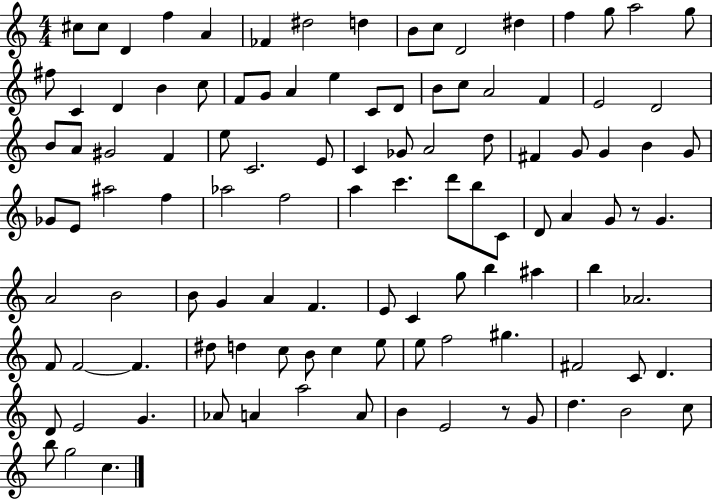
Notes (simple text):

C#5/e C#5/e D4/q F5/q A4/q Fb4/q D#5/h D5/q B4/e C5/e D4/h D#5/q F5/q G5/e A5/h G5/e F#5/e C4/q D4/q B4/q C5/e F4/e G4/e A4/q E5/q C4/e D4/e B4/e C5/e A4/h F4/q E4/h D4/h B4/e A4/e G#4/h F4/q E5/e C4/h. E4/e C4/q Gb4/e A4/h D5/e F#4/q G4/e G4/q B4/q G4/e Gb4/e E4/e A#5/h F5/q Ab5/h F5/h A5/q C6/q. D6/e B5/e C4/e D4/e A4/q G4/e R/e G4/q. A4/h B4/h B4/e G4/q A4/q F4/q. E4/e C4/q G5/e B5/q A#5/q B5/q Ab4/h. F4/e F4/h F4/q. D#5/e D5/q C5/e B4/e C5/q E5/e E5/e F5/h G#5/q. F#4/h C4/e D4/q. D4/e E4/h G4/q. Ab4/e A4/q A5/h A4/e B4/q E4/h R/e G4/e D5/q. B4/h C5/e B5/e G5/h C5/q.